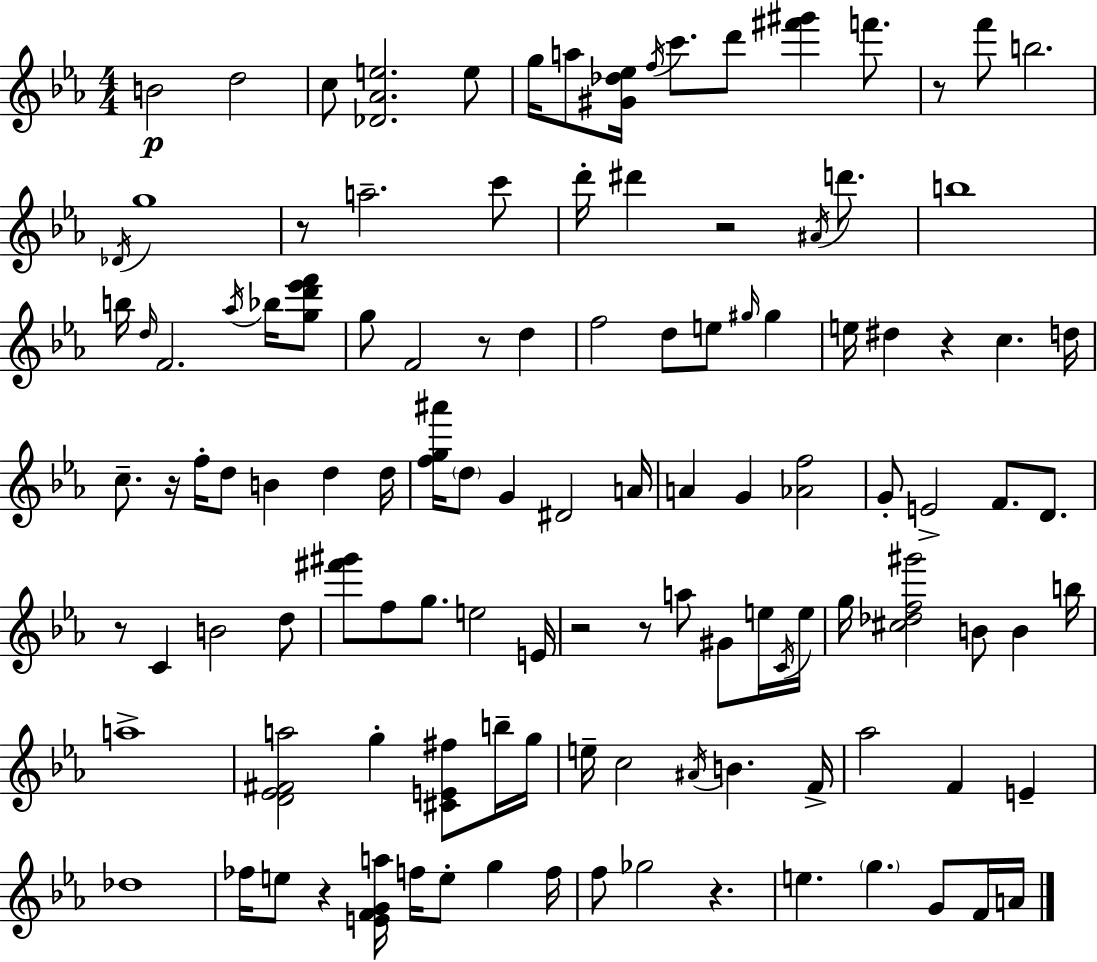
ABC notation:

X:1
T:
M:4/4
L:1/8
K:Eb
!p!=B4 d4 | c [_DA=e]6 =e | g/2 =a [^G_de]/2 {/f/2} c'3/2 =d' [^f'^g']2 =f'3/2 | z f' =b6 |
{/_D/2} g8 | z !tenuto!=a6 c' | .d'/2 ^d'2 z4 {/^A/2} =d'3/2 | =b8 |
=b/2 {d/2} F6 {/a/2} _b/2 [gd'e'f'] | g F4 z d2 | f4 d =e {^g/2} ^g2 | =e/2 ^d2 z2 c3 =d/2 |
!tenuto!c3/2 z/2 .f/2 d =B2 d2 d/2 | [fg^a']/2 d G2 ^D4 =A/2 | =A2 G2 [_Af]4 | .G !accent!=E4 F3/2 D3/2 |
z C2 =B4 d | [^f'^g'] =f =g3/2 =e4 =E/2 | z4 z =a ^G =e/2 {/C/2} =e/2 | g/2 [^c_df^g']4 =B =B2 =b/2 |
!accent!=a8 | [DE^F=a]4 .g2 [^C=E^f] !tenuto!=b/2 g/2 | !tenuto!=e/2 c4 {/^A/2} =B3 !accent!F/2 | a4 F2 !tenuto!=E2 |
_d8 | _f/2 =e z2 [=E=FG=a]/2 =f/2 .=e g2 =f/2 | f _g4 z3 | =e3 g3 G F/2 =A/2 |]